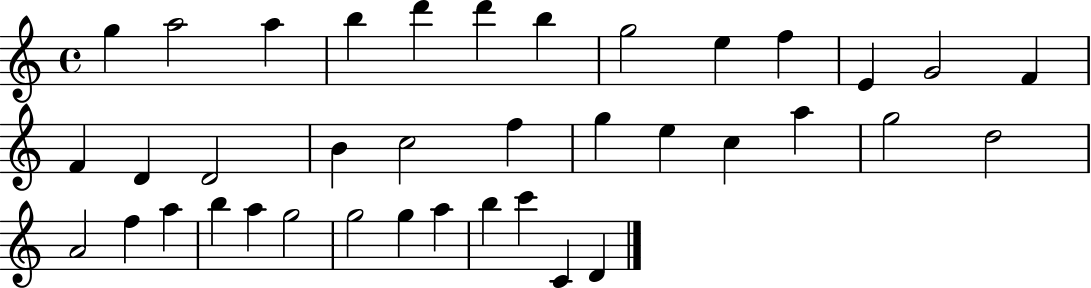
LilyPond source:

{
  \clef treble
  \time 4/4
  \defaultTimeSignature
  \key c \major
  g''4 a''2 a''4 | b''4 d'''4 d'''4 b''4 | g''2 e''4 f''4 | e'4 g'2 f'4 | \break f'4 d'4 d'2 | b'4 c''2 f''4 | g''4 e''4 c''4 a''4 | g''2 d''2 | \break a'2 f''4 a''4 | b''4 a''4 g''2 | g''2 g''4 a''4 | b''4 c'''4 c'4 d'4 | \break \bar "|."
}